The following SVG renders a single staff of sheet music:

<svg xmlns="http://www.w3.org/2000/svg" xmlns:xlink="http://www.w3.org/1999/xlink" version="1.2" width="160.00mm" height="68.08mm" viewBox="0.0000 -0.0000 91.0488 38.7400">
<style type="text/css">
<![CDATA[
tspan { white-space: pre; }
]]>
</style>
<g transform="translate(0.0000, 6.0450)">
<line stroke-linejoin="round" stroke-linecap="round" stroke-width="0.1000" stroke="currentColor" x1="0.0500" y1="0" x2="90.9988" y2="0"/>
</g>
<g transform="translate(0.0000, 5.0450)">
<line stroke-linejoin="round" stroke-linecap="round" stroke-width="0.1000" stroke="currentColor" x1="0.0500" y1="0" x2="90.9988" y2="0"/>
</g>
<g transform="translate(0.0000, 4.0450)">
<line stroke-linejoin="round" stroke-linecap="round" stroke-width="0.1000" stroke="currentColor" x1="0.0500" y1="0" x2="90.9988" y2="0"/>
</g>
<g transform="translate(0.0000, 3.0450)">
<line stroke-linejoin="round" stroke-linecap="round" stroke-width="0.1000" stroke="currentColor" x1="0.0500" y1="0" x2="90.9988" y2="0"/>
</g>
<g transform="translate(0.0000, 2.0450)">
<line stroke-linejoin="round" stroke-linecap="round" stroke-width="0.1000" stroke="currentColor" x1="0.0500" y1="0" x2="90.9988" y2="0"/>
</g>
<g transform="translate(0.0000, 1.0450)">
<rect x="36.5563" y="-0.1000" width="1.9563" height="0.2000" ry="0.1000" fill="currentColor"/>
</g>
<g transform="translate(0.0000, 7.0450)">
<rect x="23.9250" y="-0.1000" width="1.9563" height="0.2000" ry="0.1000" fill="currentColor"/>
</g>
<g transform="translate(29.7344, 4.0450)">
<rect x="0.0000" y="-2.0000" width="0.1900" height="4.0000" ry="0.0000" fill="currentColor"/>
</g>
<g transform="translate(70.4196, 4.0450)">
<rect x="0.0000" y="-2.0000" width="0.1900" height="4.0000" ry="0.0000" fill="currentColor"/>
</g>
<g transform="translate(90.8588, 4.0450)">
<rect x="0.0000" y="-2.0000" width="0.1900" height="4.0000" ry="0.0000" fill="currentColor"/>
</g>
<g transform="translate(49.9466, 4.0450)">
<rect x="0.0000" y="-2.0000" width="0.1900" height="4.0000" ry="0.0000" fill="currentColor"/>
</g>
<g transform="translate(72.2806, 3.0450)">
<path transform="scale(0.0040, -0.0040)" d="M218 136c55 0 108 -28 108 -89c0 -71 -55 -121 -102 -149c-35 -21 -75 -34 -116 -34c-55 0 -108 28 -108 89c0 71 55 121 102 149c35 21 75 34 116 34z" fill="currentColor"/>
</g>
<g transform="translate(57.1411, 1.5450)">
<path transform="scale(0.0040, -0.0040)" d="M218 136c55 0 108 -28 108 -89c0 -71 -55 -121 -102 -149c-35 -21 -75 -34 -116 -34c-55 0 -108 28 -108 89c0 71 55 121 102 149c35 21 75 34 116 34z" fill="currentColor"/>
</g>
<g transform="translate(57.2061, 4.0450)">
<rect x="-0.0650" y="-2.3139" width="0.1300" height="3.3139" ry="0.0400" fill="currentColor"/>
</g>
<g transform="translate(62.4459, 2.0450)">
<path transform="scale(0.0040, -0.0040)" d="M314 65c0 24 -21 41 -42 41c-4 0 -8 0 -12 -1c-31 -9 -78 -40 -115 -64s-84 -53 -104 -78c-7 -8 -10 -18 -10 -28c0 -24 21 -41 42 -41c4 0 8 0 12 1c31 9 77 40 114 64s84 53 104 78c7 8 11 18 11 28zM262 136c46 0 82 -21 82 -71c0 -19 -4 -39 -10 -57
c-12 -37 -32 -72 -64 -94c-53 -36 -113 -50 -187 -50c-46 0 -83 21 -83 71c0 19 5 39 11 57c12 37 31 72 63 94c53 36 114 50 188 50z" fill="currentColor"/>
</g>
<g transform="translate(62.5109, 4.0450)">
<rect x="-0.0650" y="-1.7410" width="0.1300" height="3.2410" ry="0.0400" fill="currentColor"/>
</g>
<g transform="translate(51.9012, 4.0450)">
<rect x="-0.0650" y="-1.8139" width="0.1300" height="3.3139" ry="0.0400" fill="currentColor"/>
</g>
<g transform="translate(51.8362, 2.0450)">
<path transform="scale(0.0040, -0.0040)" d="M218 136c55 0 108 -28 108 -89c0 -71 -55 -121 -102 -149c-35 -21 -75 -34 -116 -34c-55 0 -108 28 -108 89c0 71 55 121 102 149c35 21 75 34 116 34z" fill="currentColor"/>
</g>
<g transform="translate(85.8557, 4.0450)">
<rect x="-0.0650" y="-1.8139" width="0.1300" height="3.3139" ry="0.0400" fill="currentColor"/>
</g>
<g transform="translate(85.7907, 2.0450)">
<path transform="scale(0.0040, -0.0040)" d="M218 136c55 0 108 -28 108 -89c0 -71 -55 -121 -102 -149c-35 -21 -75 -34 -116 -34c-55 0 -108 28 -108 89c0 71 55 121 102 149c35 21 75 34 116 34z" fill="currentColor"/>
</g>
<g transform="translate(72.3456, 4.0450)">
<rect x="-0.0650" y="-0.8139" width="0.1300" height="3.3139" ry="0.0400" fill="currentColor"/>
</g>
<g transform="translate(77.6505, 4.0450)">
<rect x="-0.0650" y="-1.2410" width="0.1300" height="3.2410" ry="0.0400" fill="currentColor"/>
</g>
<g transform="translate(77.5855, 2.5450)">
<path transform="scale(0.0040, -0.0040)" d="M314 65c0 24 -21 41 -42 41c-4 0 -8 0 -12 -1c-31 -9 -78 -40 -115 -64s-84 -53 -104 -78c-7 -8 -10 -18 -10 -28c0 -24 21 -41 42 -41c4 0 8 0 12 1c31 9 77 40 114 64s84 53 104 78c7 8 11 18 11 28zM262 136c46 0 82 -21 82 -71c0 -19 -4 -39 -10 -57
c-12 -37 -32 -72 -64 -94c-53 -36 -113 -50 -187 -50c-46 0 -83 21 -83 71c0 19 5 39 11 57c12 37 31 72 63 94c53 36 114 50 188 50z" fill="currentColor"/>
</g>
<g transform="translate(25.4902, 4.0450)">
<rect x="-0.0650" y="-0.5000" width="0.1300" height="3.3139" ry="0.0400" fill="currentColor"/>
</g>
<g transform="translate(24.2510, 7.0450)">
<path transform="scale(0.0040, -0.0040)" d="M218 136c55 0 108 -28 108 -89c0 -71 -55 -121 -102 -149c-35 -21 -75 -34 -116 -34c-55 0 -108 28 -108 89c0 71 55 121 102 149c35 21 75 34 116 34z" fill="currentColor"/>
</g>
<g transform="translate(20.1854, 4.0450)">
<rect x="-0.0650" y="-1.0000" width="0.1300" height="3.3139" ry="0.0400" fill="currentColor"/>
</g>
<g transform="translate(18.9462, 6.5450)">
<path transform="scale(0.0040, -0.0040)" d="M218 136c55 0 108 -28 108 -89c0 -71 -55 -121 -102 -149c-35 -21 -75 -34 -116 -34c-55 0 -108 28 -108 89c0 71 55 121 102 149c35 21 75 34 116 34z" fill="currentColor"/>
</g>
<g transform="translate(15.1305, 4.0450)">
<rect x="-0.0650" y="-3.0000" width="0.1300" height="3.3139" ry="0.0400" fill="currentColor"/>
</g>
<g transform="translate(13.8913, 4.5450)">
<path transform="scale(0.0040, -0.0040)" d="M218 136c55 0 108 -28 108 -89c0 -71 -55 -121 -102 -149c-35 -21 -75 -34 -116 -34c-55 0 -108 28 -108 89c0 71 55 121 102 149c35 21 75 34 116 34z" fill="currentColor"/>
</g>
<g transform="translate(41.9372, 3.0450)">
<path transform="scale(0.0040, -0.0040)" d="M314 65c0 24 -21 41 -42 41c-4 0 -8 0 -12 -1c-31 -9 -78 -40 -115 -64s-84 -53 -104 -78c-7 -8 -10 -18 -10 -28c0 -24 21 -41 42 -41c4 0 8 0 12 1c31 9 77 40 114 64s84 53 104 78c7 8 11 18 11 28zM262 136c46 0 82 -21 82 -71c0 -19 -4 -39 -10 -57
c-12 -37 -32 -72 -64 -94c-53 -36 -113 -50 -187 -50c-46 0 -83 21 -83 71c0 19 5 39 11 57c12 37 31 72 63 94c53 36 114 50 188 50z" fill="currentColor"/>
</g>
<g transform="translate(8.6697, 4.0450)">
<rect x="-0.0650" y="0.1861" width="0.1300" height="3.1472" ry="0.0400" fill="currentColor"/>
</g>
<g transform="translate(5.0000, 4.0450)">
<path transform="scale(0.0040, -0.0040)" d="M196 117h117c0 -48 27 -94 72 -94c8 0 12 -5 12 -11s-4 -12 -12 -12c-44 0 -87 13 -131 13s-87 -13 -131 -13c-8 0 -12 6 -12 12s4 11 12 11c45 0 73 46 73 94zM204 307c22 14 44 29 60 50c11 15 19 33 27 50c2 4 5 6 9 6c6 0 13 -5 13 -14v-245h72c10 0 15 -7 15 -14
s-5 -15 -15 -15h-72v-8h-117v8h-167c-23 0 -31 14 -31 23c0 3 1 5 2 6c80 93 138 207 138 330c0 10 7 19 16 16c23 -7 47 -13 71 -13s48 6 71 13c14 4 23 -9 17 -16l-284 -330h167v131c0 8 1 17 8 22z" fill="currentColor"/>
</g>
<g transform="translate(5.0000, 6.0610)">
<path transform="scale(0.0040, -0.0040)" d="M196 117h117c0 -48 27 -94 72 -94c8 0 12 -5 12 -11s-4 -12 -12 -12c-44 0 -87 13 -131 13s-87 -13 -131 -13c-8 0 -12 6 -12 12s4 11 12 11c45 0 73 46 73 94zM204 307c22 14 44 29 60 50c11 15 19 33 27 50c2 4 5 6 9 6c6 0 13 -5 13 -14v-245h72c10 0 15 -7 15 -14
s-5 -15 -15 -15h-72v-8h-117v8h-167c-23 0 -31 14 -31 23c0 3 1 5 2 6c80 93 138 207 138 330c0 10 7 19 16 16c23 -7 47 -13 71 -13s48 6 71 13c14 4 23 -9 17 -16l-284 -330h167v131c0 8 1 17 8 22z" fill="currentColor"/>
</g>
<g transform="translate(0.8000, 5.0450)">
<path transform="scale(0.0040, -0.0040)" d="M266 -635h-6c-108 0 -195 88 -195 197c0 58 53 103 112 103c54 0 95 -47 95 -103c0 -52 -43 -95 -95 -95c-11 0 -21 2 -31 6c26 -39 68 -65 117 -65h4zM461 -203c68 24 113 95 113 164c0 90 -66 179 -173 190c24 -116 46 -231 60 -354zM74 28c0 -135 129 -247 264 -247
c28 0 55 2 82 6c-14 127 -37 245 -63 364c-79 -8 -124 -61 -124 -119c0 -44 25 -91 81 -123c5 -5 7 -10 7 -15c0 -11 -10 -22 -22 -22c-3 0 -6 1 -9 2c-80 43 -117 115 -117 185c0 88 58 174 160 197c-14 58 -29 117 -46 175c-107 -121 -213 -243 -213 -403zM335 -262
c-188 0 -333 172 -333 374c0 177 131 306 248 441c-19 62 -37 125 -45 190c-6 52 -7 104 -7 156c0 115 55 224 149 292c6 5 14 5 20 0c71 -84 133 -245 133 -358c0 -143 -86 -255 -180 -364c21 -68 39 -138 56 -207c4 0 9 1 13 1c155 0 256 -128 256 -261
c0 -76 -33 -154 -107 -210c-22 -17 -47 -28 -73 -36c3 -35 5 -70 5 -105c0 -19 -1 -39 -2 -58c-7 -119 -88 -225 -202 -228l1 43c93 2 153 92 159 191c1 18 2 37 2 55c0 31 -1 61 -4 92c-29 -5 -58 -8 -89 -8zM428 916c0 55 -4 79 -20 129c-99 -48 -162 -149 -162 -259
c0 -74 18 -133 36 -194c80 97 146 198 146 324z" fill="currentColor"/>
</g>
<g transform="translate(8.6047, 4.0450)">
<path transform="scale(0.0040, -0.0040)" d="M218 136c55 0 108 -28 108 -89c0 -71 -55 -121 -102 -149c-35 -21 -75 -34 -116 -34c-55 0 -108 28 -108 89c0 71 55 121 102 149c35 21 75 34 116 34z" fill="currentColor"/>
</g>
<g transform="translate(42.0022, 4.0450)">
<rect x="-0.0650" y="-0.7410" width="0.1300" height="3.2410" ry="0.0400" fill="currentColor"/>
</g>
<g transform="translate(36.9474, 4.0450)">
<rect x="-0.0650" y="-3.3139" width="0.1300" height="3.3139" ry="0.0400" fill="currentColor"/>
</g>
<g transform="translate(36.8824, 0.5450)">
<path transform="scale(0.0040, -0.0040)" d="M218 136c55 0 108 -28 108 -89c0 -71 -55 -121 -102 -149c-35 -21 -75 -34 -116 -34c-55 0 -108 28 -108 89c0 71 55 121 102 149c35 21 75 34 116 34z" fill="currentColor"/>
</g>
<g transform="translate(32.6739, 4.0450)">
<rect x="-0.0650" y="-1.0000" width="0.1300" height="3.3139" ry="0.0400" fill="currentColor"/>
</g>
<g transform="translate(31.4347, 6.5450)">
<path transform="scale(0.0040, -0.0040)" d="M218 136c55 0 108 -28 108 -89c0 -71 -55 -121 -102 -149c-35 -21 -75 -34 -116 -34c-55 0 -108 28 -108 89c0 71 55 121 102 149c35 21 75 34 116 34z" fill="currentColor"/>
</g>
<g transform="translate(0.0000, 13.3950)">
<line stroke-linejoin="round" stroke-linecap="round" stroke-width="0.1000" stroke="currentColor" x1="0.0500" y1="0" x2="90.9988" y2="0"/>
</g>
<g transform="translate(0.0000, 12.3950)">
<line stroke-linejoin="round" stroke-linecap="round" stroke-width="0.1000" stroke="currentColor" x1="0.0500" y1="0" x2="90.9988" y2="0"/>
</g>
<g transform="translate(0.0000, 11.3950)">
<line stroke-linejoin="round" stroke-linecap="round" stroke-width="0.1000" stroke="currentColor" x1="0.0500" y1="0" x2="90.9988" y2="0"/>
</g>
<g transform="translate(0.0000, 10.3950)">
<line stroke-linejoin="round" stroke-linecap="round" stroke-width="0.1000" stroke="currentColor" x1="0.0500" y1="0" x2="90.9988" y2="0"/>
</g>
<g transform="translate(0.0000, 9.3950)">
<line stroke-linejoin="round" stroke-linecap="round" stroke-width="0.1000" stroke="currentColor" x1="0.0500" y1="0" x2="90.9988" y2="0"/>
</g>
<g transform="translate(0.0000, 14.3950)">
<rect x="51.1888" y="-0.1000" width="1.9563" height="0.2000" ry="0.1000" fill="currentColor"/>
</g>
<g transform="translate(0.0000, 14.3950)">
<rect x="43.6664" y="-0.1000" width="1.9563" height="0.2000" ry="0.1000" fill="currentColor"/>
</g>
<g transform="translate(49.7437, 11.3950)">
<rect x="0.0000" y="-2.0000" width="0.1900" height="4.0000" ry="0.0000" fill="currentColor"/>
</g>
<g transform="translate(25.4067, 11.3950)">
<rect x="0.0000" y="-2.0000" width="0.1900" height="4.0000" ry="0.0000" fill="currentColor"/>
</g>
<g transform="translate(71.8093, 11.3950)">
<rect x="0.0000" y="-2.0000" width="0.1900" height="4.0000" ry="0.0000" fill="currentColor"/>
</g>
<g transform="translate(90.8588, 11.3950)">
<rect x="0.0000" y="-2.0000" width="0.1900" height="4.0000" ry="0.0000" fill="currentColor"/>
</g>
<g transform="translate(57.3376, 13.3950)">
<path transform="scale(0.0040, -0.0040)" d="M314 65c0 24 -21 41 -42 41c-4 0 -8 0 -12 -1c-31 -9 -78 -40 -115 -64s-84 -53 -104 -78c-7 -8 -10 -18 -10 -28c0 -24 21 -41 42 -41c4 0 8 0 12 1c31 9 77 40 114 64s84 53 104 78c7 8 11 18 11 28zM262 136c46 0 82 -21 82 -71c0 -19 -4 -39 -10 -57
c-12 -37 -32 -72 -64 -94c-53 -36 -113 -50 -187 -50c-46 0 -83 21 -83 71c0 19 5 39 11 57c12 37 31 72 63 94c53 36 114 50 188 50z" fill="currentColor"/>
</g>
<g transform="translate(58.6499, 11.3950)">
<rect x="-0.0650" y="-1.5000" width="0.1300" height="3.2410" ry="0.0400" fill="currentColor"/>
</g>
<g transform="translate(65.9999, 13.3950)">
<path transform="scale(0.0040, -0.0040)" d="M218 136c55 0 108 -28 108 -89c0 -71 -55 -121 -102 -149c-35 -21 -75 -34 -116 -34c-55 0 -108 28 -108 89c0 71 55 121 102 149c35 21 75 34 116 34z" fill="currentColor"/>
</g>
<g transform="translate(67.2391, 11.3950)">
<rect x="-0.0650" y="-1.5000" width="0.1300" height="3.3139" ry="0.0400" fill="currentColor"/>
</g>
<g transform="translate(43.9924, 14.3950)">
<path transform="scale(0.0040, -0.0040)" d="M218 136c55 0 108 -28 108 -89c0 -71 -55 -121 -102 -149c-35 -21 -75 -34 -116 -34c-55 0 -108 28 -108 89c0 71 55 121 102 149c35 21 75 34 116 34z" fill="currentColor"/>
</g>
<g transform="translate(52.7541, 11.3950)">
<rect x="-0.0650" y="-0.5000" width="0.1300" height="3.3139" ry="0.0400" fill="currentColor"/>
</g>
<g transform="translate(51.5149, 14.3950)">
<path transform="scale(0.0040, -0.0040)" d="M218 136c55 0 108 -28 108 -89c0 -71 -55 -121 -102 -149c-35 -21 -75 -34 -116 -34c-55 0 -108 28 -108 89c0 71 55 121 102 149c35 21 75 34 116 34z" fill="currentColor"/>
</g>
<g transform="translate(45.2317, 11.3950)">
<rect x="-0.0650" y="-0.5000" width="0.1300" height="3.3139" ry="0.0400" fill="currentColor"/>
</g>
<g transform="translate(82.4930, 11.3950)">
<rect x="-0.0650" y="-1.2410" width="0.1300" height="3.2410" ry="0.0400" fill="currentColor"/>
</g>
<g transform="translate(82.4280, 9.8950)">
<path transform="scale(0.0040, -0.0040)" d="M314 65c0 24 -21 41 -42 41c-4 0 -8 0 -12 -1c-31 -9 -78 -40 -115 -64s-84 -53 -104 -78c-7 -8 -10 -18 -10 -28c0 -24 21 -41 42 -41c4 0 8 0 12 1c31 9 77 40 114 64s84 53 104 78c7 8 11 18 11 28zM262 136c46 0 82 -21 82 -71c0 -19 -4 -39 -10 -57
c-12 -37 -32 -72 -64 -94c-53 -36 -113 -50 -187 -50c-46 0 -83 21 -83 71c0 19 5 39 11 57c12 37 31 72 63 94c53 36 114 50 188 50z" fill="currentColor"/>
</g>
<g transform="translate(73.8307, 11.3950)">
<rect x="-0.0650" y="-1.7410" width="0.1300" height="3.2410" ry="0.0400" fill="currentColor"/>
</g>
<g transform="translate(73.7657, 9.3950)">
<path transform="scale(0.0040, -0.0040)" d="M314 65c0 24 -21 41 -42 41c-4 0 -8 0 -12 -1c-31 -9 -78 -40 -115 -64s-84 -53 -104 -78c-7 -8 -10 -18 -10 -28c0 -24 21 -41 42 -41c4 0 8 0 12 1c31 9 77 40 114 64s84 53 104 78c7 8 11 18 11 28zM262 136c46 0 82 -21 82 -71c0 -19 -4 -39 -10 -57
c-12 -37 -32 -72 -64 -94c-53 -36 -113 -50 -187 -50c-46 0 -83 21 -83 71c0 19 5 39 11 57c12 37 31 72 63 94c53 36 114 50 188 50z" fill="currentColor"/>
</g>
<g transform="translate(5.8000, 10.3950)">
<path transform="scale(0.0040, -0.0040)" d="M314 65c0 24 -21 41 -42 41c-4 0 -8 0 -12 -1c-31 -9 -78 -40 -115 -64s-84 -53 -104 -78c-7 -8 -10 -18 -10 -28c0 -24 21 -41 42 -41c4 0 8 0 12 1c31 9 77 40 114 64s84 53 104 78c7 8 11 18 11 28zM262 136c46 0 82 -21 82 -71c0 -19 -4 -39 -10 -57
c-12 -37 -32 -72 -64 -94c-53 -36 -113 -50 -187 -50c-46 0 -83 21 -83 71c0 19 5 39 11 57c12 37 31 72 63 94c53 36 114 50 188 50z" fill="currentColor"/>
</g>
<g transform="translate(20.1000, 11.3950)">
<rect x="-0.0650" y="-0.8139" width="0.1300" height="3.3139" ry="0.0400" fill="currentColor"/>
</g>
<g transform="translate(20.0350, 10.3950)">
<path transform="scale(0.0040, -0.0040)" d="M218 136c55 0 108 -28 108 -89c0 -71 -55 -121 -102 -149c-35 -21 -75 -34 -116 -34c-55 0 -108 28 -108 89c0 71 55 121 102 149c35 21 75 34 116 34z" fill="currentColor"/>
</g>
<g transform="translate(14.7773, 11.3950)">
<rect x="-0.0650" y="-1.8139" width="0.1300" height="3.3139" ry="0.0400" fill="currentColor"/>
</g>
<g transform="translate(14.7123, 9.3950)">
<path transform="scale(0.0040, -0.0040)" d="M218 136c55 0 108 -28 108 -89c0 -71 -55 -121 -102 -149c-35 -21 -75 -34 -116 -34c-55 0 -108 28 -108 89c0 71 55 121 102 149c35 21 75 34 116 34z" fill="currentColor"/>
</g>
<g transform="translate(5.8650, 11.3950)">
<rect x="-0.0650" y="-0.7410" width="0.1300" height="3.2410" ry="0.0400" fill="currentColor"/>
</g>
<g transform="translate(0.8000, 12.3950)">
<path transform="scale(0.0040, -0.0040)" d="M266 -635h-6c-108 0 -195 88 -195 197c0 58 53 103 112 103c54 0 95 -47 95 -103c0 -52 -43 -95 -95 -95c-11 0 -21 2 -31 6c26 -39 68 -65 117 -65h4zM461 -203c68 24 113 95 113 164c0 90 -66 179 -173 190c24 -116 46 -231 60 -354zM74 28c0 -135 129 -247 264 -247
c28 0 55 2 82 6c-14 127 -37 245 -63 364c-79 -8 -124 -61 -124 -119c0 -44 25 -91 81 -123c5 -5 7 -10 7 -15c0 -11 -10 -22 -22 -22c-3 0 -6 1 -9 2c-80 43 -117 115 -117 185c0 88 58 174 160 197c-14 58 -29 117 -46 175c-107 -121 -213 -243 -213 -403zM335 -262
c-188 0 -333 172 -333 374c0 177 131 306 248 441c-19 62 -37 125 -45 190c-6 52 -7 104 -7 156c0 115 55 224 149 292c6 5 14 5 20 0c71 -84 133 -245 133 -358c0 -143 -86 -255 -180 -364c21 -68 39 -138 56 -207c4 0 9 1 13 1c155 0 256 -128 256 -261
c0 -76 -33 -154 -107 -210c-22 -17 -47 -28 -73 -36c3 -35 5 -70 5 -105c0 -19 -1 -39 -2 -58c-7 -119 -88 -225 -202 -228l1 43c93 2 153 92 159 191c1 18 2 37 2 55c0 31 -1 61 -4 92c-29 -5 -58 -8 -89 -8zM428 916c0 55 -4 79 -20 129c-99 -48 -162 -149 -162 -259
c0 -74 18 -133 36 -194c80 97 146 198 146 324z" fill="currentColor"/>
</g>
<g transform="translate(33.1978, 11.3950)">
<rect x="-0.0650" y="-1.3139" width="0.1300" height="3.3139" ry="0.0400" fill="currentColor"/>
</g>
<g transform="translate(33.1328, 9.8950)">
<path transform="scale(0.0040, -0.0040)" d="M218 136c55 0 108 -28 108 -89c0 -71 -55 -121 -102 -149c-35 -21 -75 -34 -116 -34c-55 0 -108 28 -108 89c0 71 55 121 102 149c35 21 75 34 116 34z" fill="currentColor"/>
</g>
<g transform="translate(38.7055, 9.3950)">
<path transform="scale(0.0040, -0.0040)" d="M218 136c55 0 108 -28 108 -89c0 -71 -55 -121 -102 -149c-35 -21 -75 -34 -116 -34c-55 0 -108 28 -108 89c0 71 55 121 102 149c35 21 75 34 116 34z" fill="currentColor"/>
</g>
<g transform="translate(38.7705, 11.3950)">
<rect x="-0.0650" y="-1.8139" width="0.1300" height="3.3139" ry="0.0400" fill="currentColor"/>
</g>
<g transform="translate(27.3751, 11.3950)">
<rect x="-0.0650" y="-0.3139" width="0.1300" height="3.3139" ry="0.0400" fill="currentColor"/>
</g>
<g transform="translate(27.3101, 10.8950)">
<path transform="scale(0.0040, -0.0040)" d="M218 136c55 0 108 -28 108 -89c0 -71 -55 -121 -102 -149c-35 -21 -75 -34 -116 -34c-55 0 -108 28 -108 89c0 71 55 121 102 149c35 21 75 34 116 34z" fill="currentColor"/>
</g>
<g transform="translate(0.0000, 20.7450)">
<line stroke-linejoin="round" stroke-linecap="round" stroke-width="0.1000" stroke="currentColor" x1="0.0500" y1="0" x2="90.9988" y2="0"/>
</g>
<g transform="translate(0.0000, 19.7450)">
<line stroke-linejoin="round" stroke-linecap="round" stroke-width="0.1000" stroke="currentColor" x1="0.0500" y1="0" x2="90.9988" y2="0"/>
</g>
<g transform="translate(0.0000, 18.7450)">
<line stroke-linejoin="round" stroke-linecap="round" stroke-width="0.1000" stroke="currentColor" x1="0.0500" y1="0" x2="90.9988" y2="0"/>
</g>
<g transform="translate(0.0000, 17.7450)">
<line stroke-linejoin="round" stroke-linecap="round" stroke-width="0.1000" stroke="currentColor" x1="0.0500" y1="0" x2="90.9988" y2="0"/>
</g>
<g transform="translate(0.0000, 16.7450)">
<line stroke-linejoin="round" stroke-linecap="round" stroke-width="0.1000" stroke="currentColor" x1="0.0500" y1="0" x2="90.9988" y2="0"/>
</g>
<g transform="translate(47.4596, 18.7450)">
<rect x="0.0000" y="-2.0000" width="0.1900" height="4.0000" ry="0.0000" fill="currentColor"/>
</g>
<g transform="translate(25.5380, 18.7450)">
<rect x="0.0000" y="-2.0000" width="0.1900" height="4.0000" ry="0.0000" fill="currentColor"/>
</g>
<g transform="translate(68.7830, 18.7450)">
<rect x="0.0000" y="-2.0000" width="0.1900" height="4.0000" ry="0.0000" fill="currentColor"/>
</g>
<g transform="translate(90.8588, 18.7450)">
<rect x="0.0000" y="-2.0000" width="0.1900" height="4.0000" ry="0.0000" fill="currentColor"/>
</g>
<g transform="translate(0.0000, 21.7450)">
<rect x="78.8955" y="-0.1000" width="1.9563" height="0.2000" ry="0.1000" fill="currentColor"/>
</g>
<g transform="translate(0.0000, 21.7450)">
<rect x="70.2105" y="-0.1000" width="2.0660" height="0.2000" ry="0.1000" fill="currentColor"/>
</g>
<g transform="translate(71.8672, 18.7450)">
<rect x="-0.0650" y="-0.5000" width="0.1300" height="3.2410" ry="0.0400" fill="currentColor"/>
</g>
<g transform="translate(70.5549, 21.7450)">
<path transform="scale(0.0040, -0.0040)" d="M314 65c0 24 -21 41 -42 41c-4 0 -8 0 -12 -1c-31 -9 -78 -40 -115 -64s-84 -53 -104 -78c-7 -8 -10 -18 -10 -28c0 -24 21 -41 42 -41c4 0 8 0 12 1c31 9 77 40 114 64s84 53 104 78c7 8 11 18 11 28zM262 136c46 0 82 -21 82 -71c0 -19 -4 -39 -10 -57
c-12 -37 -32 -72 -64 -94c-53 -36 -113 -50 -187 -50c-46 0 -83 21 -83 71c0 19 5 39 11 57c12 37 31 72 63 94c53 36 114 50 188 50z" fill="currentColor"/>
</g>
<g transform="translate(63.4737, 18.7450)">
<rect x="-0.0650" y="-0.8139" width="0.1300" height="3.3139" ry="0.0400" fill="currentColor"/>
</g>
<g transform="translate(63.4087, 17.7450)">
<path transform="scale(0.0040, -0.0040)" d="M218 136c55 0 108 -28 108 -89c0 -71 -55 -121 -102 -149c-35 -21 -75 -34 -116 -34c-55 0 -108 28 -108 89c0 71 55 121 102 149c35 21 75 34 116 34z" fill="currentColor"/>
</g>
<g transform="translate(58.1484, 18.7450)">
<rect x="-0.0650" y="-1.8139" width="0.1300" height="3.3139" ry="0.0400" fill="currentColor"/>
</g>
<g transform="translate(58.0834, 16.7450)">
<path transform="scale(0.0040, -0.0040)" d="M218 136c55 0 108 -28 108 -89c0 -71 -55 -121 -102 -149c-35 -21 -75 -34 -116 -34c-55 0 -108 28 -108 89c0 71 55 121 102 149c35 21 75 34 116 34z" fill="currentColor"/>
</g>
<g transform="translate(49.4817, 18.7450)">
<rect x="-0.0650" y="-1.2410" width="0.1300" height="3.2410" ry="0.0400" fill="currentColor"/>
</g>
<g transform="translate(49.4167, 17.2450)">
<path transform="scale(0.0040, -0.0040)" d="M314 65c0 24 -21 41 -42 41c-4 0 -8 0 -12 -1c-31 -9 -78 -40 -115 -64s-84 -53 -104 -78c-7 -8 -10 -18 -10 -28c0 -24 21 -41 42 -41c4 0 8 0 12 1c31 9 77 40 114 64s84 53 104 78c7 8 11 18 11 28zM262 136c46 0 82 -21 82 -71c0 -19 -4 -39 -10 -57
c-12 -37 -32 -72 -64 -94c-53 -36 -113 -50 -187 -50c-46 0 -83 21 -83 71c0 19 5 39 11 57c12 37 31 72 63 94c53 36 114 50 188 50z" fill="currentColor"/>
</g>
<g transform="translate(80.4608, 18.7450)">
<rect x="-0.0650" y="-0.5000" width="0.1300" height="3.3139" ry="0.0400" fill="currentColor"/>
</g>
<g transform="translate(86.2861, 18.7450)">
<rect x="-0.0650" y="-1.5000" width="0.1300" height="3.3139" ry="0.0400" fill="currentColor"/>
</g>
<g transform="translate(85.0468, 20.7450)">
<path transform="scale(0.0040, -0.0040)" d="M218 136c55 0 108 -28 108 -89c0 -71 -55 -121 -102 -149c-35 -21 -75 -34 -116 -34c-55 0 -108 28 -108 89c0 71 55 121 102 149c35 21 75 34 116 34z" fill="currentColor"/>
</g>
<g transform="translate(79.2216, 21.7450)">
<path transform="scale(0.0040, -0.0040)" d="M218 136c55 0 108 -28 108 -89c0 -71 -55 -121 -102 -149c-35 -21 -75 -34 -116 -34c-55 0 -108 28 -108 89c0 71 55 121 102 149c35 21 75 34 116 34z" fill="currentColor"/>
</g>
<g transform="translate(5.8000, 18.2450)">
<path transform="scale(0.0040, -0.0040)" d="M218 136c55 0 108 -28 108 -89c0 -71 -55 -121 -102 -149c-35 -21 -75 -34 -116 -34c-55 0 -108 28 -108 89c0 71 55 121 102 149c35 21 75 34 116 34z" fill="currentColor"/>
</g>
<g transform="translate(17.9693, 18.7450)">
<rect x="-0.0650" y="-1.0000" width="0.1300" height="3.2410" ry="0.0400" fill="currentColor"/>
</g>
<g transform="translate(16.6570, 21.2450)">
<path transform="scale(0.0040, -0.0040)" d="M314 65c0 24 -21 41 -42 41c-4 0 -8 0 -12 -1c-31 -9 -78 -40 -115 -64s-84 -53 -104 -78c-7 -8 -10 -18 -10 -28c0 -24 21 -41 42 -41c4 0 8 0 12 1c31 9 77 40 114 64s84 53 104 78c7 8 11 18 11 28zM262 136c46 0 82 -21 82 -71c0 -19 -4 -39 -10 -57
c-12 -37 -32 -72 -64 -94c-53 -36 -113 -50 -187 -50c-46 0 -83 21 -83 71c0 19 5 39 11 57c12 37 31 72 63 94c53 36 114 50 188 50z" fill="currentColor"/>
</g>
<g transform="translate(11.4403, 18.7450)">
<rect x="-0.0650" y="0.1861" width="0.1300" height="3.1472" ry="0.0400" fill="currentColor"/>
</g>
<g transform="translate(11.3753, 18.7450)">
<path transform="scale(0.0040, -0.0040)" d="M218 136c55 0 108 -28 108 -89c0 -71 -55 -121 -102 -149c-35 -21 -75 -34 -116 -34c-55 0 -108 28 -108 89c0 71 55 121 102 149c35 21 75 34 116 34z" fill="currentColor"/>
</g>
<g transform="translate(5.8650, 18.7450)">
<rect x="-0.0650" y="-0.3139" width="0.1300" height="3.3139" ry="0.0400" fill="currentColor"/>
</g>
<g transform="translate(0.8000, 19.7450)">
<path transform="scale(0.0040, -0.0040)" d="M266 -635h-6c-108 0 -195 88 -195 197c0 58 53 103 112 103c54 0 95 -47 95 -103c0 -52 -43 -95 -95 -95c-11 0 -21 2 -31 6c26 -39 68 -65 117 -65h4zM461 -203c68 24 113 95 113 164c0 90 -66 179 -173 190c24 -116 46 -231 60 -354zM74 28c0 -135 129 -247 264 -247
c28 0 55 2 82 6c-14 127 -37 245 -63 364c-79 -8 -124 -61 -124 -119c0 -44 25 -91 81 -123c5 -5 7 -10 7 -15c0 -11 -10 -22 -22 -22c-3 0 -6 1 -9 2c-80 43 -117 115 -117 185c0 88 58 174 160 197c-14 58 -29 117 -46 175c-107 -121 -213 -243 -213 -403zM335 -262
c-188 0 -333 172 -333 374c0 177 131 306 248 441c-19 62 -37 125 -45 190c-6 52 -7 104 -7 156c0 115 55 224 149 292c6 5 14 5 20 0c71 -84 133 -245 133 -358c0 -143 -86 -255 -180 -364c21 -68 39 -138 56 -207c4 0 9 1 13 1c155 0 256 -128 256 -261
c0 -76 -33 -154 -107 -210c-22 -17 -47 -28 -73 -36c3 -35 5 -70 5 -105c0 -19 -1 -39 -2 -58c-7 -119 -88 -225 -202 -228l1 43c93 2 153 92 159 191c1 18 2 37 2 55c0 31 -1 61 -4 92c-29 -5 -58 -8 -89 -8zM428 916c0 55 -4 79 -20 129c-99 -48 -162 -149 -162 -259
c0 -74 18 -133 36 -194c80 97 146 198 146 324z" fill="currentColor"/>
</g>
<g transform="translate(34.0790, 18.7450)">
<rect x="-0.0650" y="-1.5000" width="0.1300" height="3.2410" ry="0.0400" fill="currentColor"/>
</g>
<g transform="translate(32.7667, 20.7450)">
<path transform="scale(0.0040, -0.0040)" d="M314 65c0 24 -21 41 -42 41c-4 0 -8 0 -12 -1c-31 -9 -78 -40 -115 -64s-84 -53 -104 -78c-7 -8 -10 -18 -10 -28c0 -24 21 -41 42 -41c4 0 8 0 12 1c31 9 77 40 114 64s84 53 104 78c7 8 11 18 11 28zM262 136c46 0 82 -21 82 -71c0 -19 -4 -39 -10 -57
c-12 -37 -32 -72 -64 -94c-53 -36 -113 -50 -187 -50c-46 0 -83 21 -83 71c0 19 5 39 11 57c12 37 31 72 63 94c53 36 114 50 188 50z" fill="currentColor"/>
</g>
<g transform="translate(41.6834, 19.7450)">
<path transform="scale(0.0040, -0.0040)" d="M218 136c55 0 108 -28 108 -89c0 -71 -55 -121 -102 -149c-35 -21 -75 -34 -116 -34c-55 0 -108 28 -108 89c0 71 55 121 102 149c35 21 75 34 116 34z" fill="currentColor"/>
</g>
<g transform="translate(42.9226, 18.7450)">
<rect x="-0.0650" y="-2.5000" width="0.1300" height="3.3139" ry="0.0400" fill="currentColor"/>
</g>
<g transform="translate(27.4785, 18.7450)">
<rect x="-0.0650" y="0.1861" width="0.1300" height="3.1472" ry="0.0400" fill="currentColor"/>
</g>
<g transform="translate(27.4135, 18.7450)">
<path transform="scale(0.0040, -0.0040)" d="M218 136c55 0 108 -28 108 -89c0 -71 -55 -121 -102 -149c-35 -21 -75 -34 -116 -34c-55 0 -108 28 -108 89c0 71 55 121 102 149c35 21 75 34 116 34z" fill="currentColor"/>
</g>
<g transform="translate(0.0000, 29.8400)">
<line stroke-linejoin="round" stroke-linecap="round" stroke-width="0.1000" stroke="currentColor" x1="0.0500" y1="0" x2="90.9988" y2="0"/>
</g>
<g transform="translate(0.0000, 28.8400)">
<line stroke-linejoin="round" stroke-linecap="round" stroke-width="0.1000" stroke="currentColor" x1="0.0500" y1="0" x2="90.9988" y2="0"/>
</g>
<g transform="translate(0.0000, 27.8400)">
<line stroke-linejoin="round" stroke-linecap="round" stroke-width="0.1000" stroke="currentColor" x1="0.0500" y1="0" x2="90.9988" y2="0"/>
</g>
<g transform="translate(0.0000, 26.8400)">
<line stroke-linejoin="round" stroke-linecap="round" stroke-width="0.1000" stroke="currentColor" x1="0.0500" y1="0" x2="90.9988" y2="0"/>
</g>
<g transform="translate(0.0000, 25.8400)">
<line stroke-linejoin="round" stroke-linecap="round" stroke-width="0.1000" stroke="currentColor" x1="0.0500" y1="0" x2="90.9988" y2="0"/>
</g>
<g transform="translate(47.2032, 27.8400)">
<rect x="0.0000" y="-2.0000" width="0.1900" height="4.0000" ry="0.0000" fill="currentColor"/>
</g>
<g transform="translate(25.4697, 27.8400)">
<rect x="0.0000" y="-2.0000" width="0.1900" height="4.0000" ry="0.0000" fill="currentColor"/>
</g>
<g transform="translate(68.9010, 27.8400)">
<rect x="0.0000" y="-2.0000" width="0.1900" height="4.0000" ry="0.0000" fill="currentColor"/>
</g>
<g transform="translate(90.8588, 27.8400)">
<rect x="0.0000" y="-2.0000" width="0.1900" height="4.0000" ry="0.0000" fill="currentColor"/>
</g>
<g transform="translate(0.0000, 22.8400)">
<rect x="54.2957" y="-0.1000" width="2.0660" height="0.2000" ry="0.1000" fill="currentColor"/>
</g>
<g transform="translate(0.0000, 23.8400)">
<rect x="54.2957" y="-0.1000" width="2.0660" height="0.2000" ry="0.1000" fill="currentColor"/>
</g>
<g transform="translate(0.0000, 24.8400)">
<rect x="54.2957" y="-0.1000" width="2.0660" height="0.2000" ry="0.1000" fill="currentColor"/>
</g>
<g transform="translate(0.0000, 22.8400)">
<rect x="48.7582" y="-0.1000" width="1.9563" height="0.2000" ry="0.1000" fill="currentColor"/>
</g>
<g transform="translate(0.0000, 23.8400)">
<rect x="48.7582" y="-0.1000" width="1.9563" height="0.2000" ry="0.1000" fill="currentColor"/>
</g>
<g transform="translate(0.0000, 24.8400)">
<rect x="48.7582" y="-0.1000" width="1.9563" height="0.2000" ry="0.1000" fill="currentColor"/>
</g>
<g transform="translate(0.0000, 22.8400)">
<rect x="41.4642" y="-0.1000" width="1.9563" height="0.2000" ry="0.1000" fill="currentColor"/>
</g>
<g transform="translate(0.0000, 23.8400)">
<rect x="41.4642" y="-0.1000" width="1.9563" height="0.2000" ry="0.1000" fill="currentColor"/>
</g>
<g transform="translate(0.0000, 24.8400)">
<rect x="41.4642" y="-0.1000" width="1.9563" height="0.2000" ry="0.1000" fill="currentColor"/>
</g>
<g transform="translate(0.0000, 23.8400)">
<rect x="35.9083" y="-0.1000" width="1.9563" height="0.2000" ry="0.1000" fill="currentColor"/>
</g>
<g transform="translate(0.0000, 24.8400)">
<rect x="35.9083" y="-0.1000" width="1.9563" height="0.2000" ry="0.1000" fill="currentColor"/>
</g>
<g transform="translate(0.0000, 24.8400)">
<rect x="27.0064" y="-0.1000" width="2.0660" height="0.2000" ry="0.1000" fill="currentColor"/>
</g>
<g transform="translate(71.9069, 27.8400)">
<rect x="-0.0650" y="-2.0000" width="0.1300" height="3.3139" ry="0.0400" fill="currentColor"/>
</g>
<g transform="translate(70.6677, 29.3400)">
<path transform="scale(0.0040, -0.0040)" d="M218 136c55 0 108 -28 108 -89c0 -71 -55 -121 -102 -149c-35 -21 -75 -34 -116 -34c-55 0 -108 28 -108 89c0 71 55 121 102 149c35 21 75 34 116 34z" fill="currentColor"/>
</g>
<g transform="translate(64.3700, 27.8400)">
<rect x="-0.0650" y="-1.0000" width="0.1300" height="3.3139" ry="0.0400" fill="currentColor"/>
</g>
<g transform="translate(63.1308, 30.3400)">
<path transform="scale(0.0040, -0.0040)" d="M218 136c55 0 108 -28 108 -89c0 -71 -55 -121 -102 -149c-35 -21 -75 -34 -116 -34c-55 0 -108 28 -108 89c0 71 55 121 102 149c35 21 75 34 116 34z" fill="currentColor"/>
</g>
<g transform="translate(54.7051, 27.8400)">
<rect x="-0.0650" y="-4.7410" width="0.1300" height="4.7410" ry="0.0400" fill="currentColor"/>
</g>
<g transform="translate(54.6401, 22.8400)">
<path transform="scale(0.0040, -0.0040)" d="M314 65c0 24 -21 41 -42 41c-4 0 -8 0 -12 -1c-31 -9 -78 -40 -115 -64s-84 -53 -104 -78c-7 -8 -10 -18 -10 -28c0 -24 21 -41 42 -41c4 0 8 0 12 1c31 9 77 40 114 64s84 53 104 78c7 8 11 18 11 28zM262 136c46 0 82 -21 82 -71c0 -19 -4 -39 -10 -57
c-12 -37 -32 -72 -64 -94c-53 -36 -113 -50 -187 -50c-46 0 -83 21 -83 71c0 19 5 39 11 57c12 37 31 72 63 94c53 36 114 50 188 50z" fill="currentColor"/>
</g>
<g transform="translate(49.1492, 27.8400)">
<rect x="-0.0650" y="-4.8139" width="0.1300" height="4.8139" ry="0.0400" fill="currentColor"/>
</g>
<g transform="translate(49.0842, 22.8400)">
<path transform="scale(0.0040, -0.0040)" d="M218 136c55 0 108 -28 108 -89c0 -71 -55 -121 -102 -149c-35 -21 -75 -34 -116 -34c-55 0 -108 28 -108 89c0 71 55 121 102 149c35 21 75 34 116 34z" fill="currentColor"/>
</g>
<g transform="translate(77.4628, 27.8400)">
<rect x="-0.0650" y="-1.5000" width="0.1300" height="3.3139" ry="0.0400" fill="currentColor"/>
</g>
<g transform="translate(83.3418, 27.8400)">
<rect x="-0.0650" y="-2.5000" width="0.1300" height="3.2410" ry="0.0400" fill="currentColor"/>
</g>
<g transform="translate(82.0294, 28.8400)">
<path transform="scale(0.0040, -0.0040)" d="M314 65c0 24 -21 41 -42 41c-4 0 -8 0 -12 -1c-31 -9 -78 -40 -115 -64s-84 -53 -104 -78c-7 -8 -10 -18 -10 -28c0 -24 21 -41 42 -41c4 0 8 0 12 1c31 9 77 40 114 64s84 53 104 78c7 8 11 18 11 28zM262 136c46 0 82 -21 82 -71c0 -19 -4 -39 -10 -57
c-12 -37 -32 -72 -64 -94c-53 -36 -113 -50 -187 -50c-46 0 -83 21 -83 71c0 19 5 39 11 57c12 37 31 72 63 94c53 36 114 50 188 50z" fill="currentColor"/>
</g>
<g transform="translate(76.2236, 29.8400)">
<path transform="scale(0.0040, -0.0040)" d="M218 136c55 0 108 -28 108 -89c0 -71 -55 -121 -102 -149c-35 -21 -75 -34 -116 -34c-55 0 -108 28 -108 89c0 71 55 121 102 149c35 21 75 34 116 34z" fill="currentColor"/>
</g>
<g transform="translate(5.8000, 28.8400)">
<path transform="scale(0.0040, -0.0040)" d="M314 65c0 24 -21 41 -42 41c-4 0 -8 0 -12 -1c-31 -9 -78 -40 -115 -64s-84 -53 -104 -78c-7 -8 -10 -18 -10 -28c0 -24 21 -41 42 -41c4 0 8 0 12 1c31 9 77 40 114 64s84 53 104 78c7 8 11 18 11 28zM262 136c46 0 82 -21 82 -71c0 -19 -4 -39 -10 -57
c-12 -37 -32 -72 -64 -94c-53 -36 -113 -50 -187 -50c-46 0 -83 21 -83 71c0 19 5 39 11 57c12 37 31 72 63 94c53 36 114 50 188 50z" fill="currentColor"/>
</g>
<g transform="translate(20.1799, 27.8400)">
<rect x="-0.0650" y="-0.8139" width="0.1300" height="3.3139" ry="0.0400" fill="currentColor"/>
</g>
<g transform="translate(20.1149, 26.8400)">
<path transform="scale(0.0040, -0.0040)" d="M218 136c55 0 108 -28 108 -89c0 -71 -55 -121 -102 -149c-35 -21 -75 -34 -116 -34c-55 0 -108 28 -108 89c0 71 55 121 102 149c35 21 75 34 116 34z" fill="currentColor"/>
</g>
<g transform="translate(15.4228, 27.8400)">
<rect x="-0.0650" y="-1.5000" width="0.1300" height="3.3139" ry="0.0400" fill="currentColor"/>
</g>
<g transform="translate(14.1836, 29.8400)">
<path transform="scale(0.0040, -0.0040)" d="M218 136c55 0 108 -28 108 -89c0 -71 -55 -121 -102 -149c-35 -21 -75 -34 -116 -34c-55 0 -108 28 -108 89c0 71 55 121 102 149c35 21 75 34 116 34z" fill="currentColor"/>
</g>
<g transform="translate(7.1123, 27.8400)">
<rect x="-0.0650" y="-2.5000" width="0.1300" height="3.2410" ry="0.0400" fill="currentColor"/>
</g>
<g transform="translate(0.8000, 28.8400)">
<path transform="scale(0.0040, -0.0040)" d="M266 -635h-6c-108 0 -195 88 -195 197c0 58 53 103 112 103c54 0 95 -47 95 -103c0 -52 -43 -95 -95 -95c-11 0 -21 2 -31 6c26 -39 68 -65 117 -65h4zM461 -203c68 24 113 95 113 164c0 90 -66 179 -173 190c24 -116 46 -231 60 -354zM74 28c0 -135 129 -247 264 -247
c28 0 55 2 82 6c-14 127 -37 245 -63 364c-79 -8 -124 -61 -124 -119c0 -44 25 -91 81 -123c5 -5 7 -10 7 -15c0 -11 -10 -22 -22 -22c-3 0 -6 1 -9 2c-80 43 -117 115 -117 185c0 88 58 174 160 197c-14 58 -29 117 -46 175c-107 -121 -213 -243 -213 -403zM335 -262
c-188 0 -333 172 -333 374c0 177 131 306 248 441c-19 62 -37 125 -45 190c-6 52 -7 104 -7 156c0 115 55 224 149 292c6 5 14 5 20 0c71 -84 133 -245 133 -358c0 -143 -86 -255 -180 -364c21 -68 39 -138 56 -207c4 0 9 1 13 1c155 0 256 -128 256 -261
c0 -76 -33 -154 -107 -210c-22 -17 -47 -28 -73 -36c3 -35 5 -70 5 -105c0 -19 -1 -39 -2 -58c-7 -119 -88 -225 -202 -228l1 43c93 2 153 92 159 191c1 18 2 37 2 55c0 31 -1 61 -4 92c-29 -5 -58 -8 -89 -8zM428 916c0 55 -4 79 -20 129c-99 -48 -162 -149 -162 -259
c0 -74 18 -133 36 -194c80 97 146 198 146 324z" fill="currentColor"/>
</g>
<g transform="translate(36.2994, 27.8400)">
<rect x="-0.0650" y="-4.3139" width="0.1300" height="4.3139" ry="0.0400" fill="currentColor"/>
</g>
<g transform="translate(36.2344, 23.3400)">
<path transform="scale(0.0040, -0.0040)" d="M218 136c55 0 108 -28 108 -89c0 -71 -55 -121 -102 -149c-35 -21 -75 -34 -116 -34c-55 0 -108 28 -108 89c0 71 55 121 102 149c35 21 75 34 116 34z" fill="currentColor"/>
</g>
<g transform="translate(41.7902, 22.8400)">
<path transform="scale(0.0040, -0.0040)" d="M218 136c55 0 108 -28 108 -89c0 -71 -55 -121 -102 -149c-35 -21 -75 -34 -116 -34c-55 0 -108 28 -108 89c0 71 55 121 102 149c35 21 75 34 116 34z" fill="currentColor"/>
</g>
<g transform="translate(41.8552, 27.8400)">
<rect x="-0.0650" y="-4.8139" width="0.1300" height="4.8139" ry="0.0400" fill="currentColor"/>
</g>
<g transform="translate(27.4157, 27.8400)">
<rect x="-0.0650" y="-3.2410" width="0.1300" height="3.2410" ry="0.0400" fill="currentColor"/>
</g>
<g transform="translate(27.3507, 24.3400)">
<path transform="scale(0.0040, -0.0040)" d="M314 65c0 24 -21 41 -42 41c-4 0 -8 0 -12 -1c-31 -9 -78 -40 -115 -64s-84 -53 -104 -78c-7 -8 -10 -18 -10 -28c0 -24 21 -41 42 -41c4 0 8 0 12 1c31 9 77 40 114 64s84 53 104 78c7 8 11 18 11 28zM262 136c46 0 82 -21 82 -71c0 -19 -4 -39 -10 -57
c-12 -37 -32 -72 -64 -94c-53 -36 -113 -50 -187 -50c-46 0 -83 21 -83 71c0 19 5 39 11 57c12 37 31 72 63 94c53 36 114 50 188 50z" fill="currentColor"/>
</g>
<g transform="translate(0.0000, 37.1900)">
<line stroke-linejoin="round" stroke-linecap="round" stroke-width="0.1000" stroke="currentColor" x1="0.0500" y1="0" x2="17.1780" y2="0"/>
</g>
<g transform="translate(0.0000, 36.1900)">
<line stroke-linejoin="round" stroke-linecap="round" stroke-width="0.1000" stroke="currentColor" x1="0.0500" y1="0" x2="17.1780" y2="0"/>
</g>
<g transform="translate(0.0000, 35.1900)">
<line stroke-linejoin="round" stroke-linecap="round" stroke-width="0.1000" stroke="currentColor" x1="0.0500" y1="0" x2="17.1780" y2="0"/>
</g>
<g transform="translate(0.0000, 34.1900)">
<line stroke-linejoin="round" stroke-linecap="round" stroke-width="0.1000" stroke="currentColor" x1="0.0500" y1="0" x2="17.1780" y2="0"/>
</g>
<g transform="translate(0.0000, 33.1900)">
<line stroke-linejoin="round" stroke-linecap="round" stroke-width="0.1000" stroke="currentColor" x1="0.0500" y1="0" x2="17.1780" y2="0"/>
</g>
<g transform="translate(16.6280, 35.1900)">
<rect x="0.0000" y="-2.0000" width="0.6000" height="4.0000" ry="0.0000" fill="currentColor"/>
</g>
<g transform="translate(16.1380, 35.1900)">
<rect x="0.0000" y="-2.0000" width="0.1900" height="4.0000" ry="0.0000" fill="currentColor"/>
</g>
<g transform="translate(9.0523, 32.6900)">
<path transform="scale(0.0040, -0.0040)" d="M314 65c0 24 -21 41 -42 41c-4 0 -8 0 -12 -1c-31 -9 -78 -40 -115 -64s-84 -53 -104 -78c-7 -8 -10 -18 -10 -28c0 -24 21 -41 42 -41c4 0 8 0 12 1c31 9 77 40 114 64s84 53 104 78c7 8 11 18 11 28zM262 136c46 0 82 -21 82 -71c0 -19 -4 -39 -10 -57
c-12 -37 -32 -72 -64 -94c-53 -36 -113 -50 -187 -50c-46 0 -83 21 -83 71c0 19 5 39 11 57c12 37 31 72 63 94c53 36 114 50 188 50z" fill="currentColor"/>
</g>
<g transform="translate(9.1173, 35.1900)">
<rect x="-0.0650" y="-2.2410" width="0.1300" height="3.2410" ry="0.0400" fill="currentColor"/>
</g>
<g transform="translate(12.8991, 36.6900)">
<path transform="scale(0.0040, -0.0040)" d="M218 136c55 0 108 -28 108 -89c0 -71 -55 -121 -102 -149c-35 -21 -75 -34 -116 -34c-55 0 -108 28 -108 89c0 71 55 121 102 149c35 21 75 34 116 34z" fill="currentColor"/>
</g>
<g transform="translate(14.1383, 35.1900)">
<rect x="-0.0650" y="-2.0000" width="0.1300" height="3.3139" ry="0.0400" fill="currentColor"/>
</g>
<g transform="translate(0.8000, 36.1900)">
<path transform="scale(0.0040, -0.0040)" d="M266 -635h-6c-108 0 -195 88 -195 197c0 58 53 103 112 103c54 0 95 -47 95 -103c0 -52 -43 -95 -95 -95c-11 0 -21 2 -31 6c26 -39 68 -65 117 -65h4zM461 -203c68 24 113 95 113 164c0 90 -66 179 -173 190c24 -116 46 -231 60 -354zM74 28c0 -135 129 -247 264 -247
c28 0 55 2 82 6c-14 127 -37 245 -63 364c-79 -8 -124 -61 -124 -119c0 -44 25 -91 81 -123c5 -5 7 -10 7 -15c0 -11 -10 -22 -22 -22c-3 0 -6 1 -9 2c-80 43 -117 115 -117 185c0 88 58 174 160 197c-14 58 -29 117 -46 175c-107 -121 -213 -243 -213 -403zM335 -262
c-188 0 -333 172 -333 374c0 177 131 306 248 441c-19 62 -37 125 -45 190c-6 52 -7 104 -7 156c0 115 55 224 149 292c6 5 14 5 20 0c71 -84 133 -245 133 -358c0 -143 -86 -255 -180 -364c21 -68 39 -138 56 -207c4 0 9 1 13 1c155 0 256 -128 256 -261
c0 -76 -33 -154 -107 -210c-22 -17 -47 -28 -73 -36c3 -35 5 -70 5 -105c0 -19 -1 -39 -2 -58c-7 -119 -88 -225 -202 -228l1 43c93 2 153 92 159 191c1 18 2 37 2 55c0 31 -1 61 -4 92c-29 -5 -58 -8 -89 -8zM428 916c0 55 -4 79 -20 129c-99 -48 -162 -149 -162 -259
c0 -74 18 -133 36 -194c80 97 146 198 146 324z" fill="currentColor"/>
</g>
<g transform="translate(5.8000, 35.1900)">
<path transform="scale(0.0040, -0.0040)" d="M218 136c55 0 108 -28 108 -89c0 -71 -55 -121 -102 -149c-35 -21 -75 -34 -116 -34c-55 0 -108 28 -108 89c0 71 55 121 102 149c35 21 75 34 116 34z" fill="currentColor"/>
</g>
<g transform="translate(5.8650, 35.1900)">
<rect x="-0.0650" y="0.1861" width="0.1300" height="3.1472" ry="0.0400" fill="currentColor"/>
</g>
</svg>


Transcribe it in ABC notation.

X:1
T:
M:4/4
L:1/8
K:C
B2 A2 D2 C2 | D2 b2 d4 | f2 g2 f4 | d2 e4 f2 |
d4 f2 d2 | c2 e2 f2 C2 | C2 E4 E2 | f4 e4 |
c2 B2 D4 | B2 E4 G2 | e4 f2 d2 | C4 C2 E2 |
G4 E2 d2 | b4 d'2 e'2 | e'2 e'4 D2 | F2 E2 G4 |
B2 g4 F2 |]